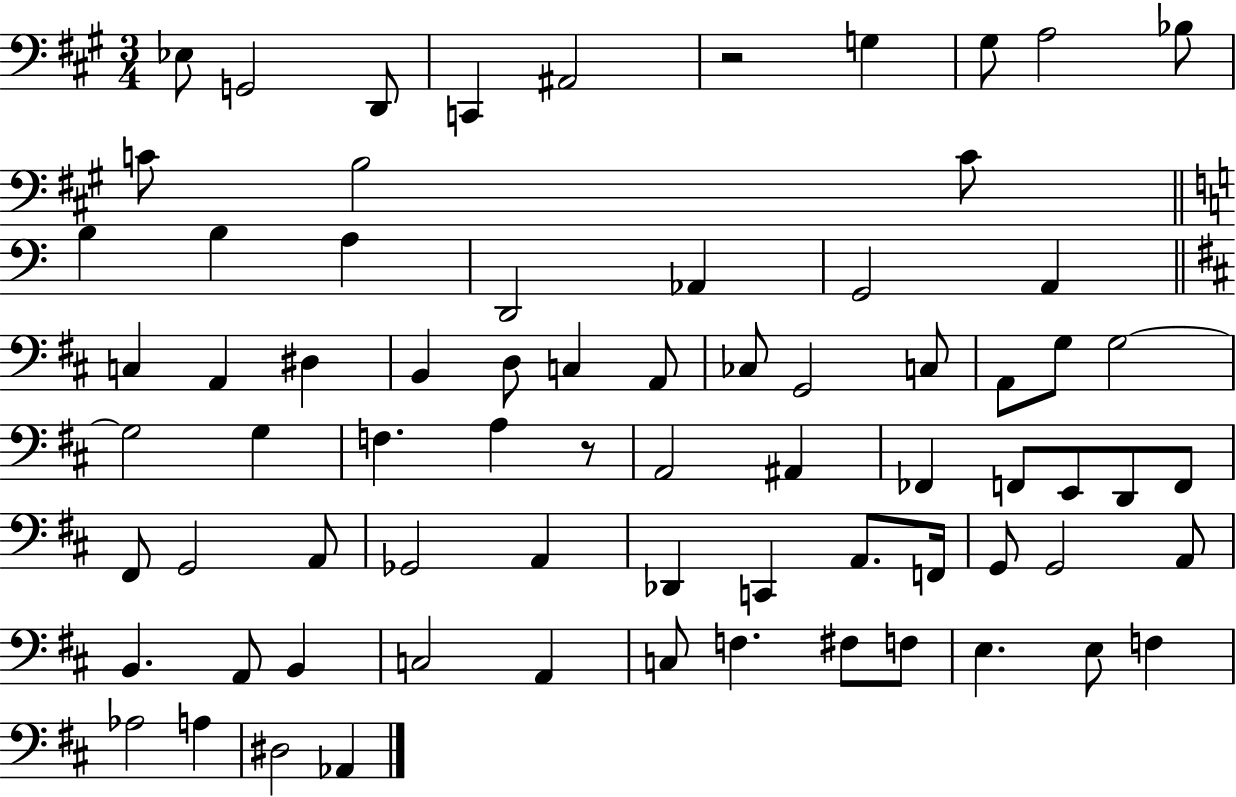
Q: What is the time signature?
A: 3/4